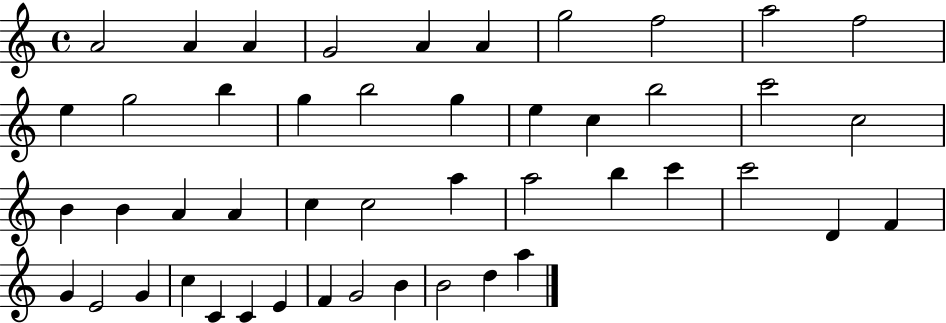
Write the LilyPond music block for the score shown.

{
  \clef treble
  \time 4/4
  \defaultTimeSignature
  \key c \major
  a'2 a'4 a'4 | g'2 a'4 a'4 | g''2 f''2 | a''2 f''2 | \break e''4 g''2 b''4 | g''4 b''2 g''4 | e''4 c''4 b''2 | c'''2 c''2 | \break b'4 b'4 a'4 a'4 | c''4 c''2 a''4 | a''2 b''4 c'''4 | c'''2 d'4 f'4 | \break g'4 e'2 g'4 | c''4 c'4 c'4 e'4 | f'4 g'2 b'4 | b'2 d''4 a''4 | \break \bar "|."
}